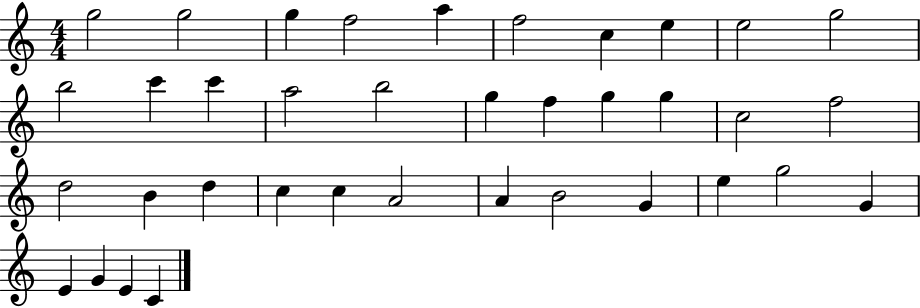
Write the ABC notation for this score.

X:1
T:
M:4/4
L:1/8
K:C
g4 g4 | g2 f4 a2 | f4 c2 e2 | e4 g4 |
b4 c'2 c'2 | a4 b4 | g2 f2 g2 g2 | c4 f4 |
d4 B2 d2 | c2 c2 A4 | A2 B4 G2 | e2 g4 G2 |
E2 G2 E2 C2 |]